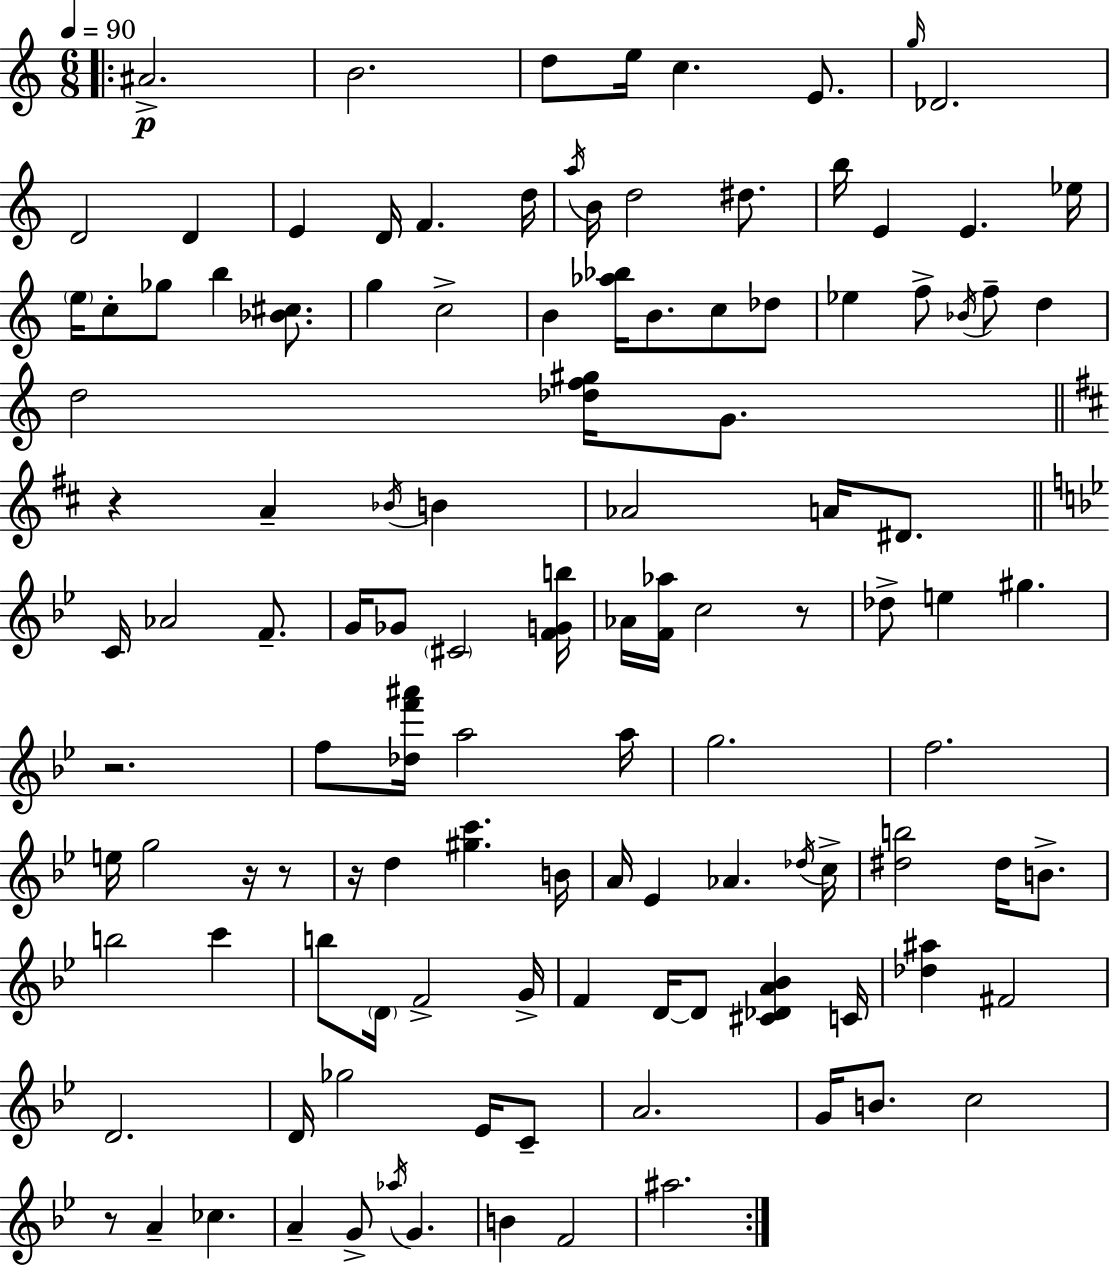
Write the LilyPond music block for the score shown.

{
  \clef treble
  \numericTimeSignature
  \time 6/8
  \key a \minor
  \tempo 4 = 90
  \repeat volta 2 { \bar ".|:" ais'2.->\p | b'2. | d''8 e''16 c''4. e'8. | \grace { g''16 } des'2. | \break d'2 d'4 | e'4 d'16 f'4. d''16 | \acciaccatura { a''16 } b'16 d''2 dis''8. | b''16 e'4 e'4. ees''16 | \break \parenthesize e''16 c''8-. ges''8 b''4 <bes' cis''>8. | g''4 c''2-> | b'4 <aes'' bes''>16 b'8. c''8 des''8 | ees''4 f''8-> \acciaccatura { bes'16 } f''8-- d''4 | \break d''2 <des'' f'' gis''>16 g'8. | \bar "||" \break \key d \major r4 a'4-- \acciaccatura { bes'16 } b'4 | aes'2 a'16 dis'8. | \bar "||" \break \key g \minor c'16 aes'2 f'8.-- | g'16 ges'8 \parenthesize cis'2 <f' g' b''>16 | aes'16 <f' aes''>16 c''2 r8 | des''8-> e''4 gis''4. | \break r2. | f''8 <des'' f''' ais'''>16 a''2 a''16 | g''2. | f''2. | \break e''16 g''2 r16 r8 | r16 d''4 <gis'' c'''>4. b'16 | a'16 ees'4 aes'4. \acciaccatura { des''16 } c''16-> | <dis'' b''>2 dis''16 b'8.-> | \break b''2 c'''4 | b''8 \parenthesize d'16 f'2-> g'16-> | f'4 d'16~ d'8 <cis' des' a' bes'>4 c'16 | <des'' ais''>4 fis'2 | \break d'2. | d'16 ges''2 ees'16 c'8-- | a'2. | g'16 b'8. c''2 | \break r8 a'4-- ces''4. | a'4-- g'8-> \acciaccatura { aes''16 } g'4. | b'4 f'2 | ais''2. | \break }
}